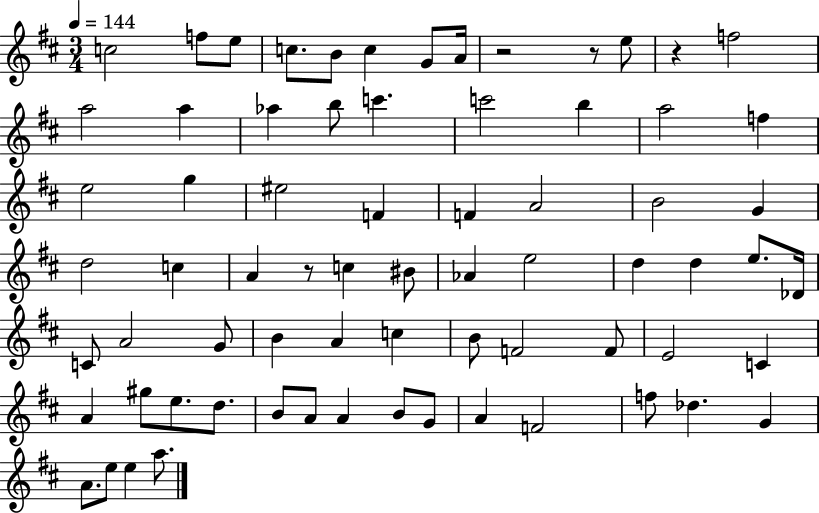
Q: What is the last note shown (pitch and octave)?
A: A5